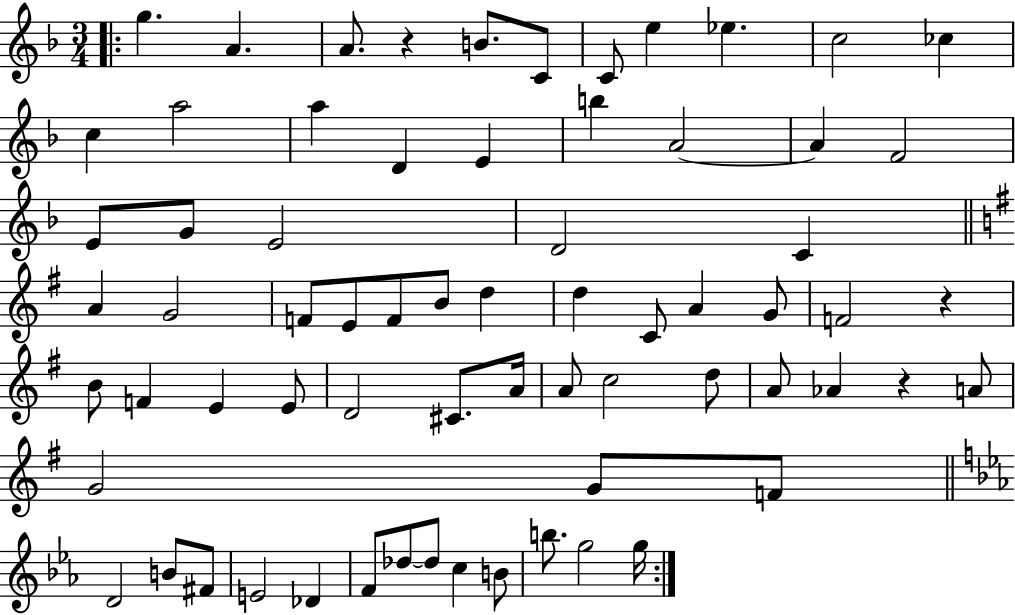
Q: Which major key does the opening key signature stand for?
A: F major